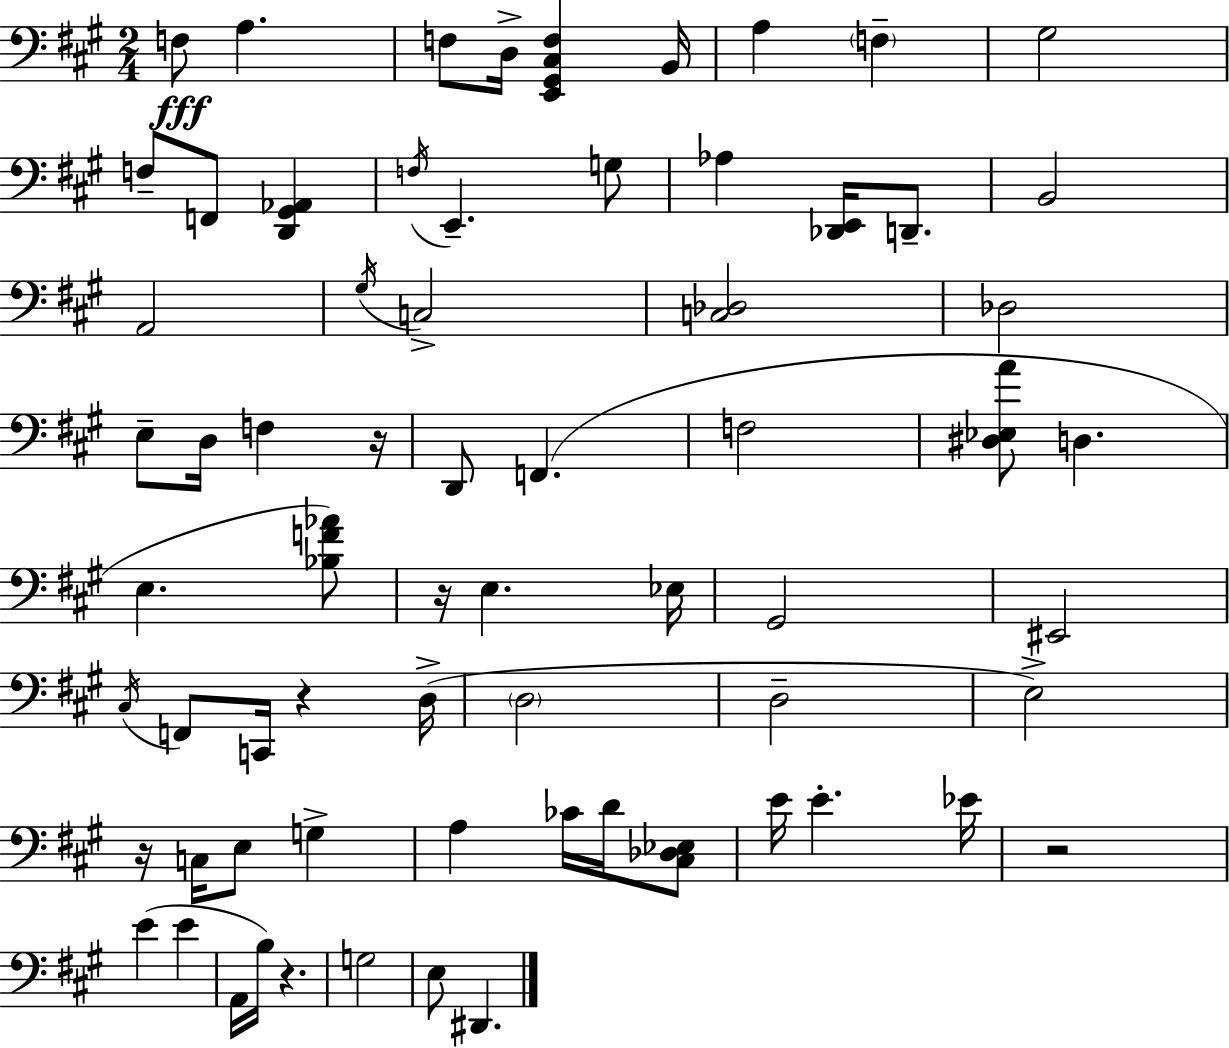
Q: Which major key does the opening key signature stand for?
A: A major